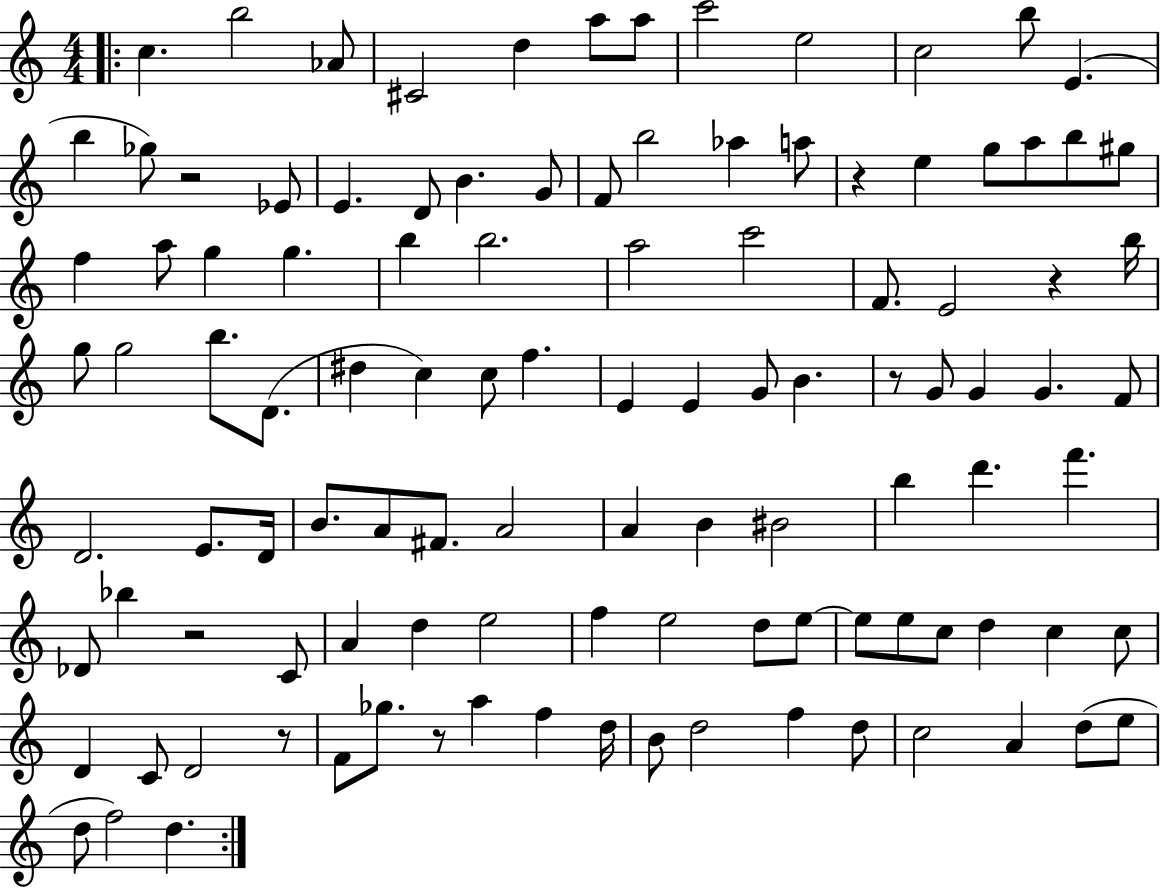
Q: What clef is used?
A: treble